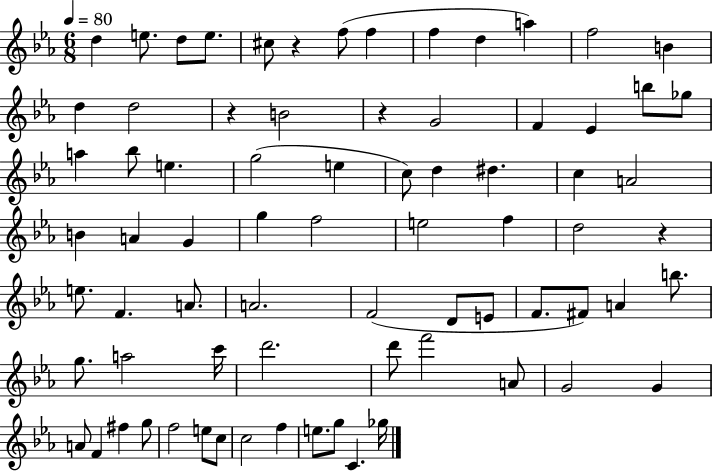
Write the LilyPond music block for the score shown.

{
  \clef treble
  \numericTimeSignature
  \time 6/8
  \key ees \major
  \tempo 4 = 80
  d''4 e''8. d''8 e''8. | cis''8 r4 f''8( f''4 | f''4 d''4 a''4) | f''2 b'4 | \break d''4 d''2 | r4 b'2 | r4 g'2 | f'4 ees'4 b''8 ges''8 | \break a''4 bes''8 e''4. | g''2( e''4 | c''8) d''4 dis''4. | c''4 a'2 | \break b'4 a'4 g'4 | g''4 f''2 | e''2 f''4 | d''2 r4 | \break e''8. f'4. a'8. | a'2. | f'2( d'8 e'8 | f'8. fis'8) a'4 b''8. | \break g''8. a''2 c'''16 | d'''2. | d'''8 f'''2 a'8 | g'2 g'4 | \break a'8 f'4 fis''4 g''8 | f''2 e''8 c''8 | c''2 f''4 | e''8. g''8 c'4. ges''16 | \break \bar "|."
}